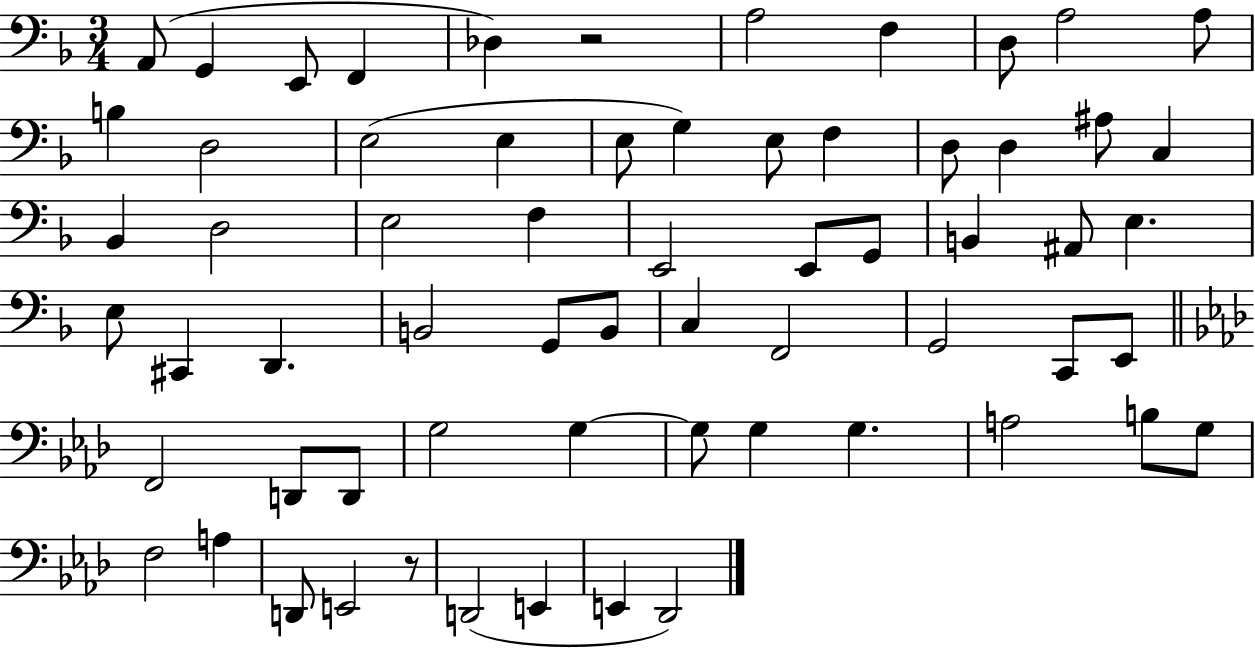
{
  \clef bass
  \numericTimeSignature
  \time 3/4
  \key f \major
  a,8( g,4 e,8 f,4 | des4) r2 | a2 f4 | d8 a2 a8 | \break b4 d2 | e2( e4 | e8 g4) e8 f4 | d8 d4 ais8 c4 | \break bes,4 d2 | e2 f4 | e,2 e,8 g,8 | b,4 ais,8 e4. | \break e8 cis,4 d,4. | b,2 g,8 b,8 | c4 f,2 | g,2 c,8 e,8 | \break \bar "||" \break \key aes \major f,2 d,8 d,8 | g2 g4~ | g8 g4 g4. | a2 b8 g8 | \break f2 a4 | d,8 e,2 r8 | d,2( e,4 | e,4 des,2) | \break \bar "|."
}